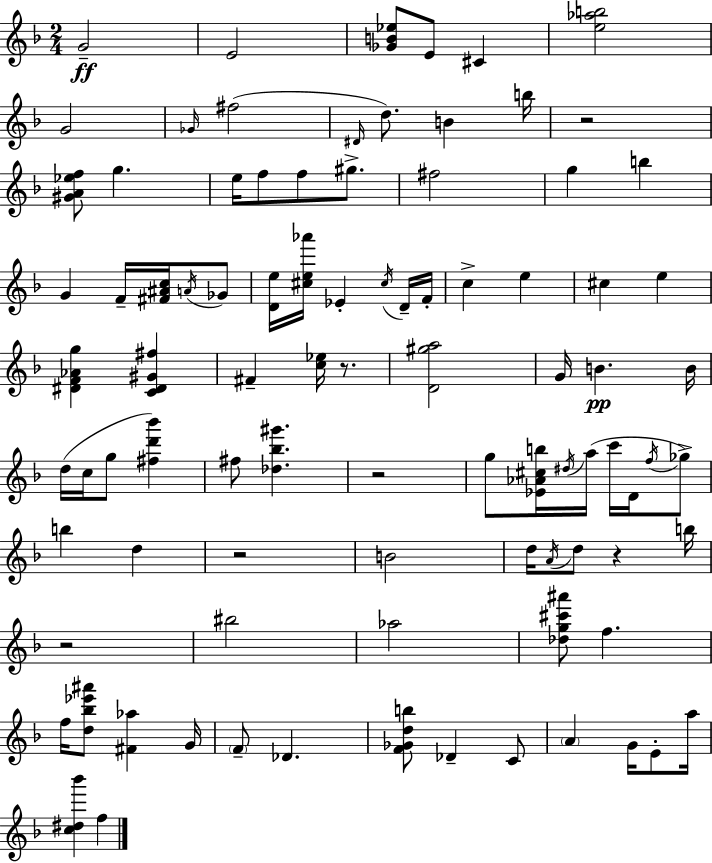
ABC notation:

X:1
T:
M:2/4
L:1/8
K:F
!ff!!tenuto!G4 | E4 | [_G=B_e] =E ^C2 | [e_a=b]4 |
G4 | {_G/2} (^f4 | {^D/2} =d3/2) =B2 =b/2 | z4 |
[^GA_ef] =g3 | e/2 f f !accent!^g3/2 | ^f4 | g2 =b2 |
G2 !tenuto!F/2 [^F^Ac]/2 {/=A/2} _G | [De]/2 [^ce_a']/2 ._E2 {/^c/2} !tenuto!D/2 .F/2 | !accent!c2 e2 | ^c2 e2 |
[^DF_Ag]2 [C^D^G^f]2 | !tenuto!^F2 [c_e]/2 z3/2 | [D^ga]4 | G/2 !pp!=B3 =B/2 |
(d/2 c/2 g [^fd'b']2) | ^f [_db^g']3 | z4 | g [_E_A^c=b]/2 {/^d/2} (=a/2 =c'/2 =D/2 {/f/2} !accent!_g) |
=b2 d2 | z4 | =B4 | d/2 {/A/2} d z2 =b/2 |
z4 | ^b4 | _a4 | [_dg^c'^a'] f3 |
f/2 [db_e'^a'] [^F_a]2 G/2 | !tenuto!F _D3 | [F_Gd=b] !tenuto!_D2 C | A2 G/2 .E a/2 |
[c^db']2 f2 |]